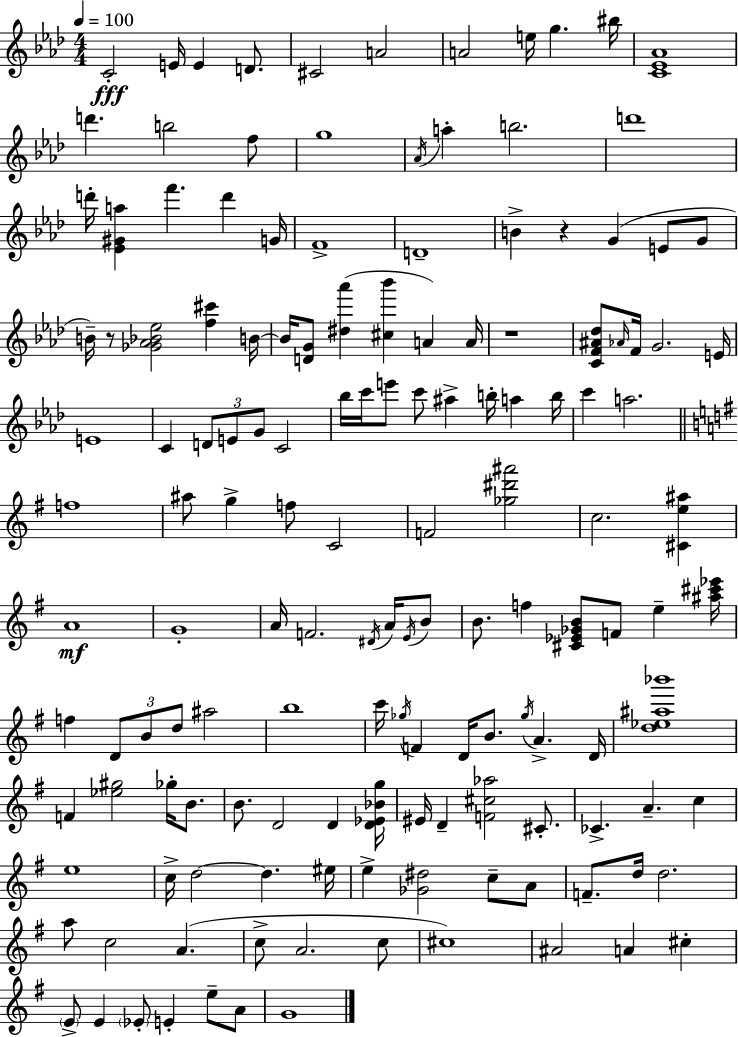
{
  \clef treble
  \numericTimeSignature
  \time 4/4
  \key f \minor
  \tempo 4 = 100
  c'2-.\fff e'16 e'4 d'8. | cis'2 a'2 | a'2 e''16 g''4. bis''16 | <c' ees' aes'>1 | \break d'''4. b''2 f''8 | g''1 | \acciaccatura { aes'16 } a''4-. b''2. | d'''1 | \break d'''16-. <ees' gis' a''>4 f'''4. d'''4 g'16 | f'1-> | d'1-- | b'4-> r4 g'4( e'8 g'8 | \break b'16--) r8 <ges' aes' bes' ees''>2 <f'' cis'''>4 b'16~ | b'16 <d' g'>8 <dis'' aes'''>4( <cis'' bes'''>4 a'4) a'16 | r1 | <c' f' ais' des''>8 \grace { aes'16 } f'16 g'2. e'16 | \break e'1 | c'4 \tuplet 3/2 { d'8 e'8 g'8 } c'2 | bes''16 c'''16 e'''8 c'''8 ais''4-> b''16-. a''4 b''16 | c'''4 a''2. | \break \bar "||" \break \key g \major f''1 | ais''8 g''4-> f''8 c'2 | f'2 <ges'' dis''' ais'''>2 | c''2. <cis' e'' ais''>4 | \break a'1\mf | g'1-. | a'16 f'2. \acciaccatura { dis'16 } a'16 \acciaccatura { e'16 } b'8 | b'8. f''4 <cis' ees' ges' b'>8 f'8 e''4-- <ais'' cis''' ees'''>16 | \break f''4 \tuplet 3/2 { d'8 b'8 d''8 } ais''2 | b''1 | c'''16 \acciaccatura { ges''16 } f'4 d'16 b'8. \acciaccatura { ges''16 } a'4.-> d'16 | <d'' ees'' ais'' bes'''>1 | \break f'4 <ees'' gis''>2 ges''16-. b'8. | b'8. d'2 d'4 <d' ees' bes' g''>16 | eis'16 d'4-- <f' cis'' aes''>2 cis'8.-. | ces'4.-> a'4.-- c''4 | \break e''1 | c''16-> d''2~ d''4. eis''16 | e''4-> <ges' dis''>2 c''8-- a'8 | f'8.-- d''16 d''2. | \break a''8 c''2 a'4.( | c''8-> a'2. c''8 | cis''1) | ais'2 a'4 cis''4-. | \break \parenthesize e'8-> e'4 \parenthesize ees'8-. e'4-. e''8-- a'8 | g'1 | \bar "|."
}